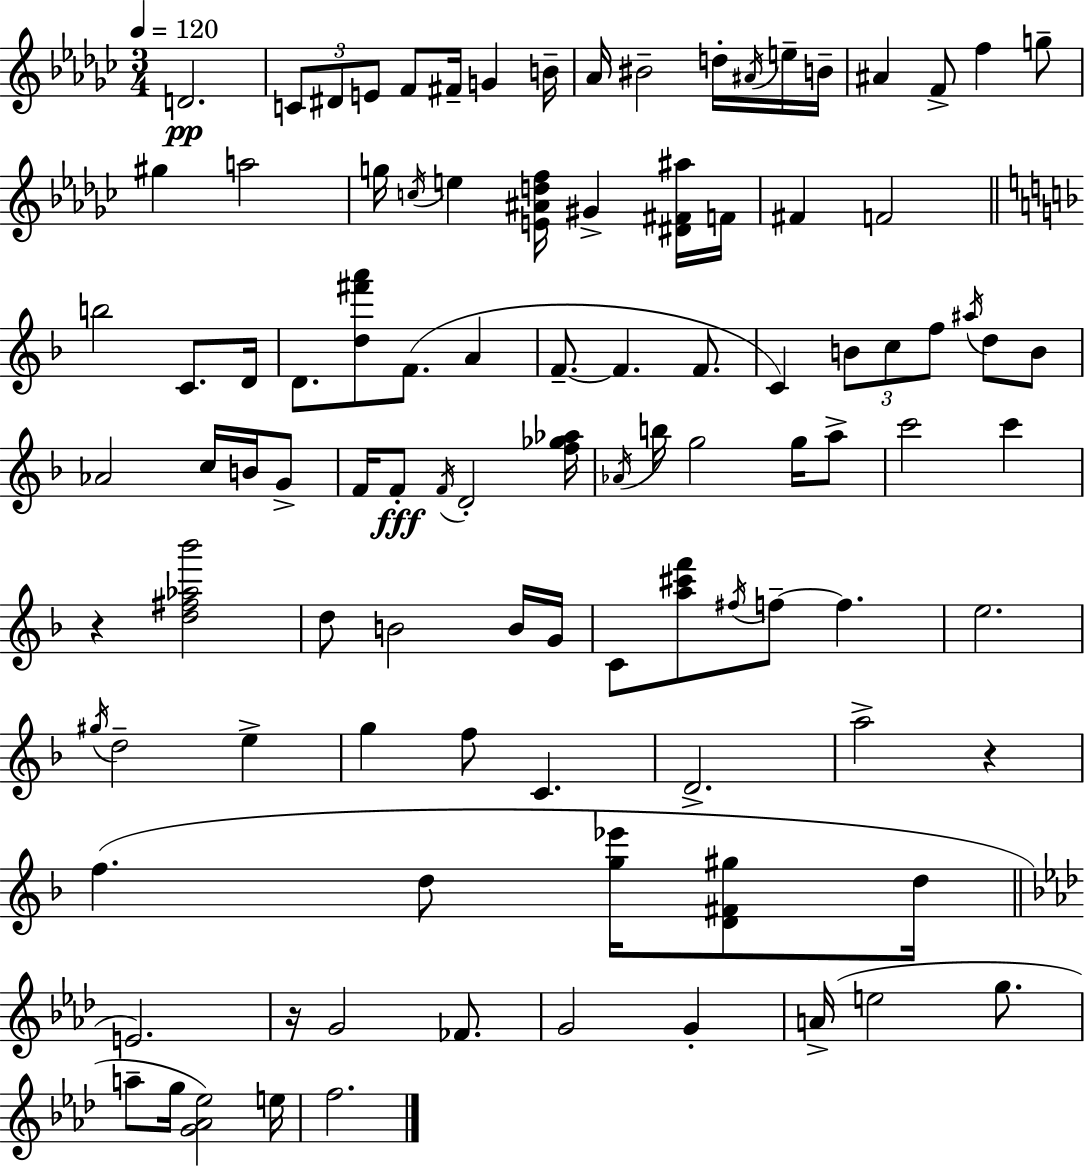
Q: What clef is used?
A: treble